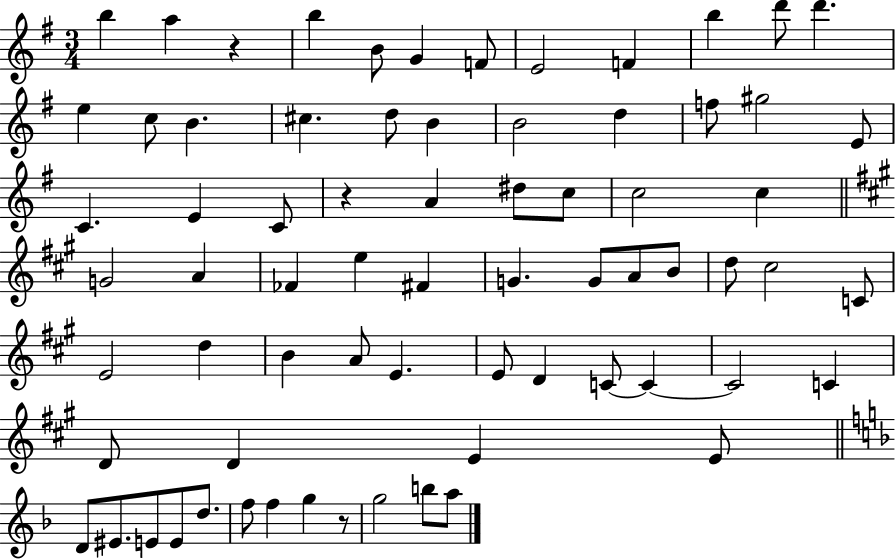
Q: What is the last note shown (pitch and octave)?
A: A5